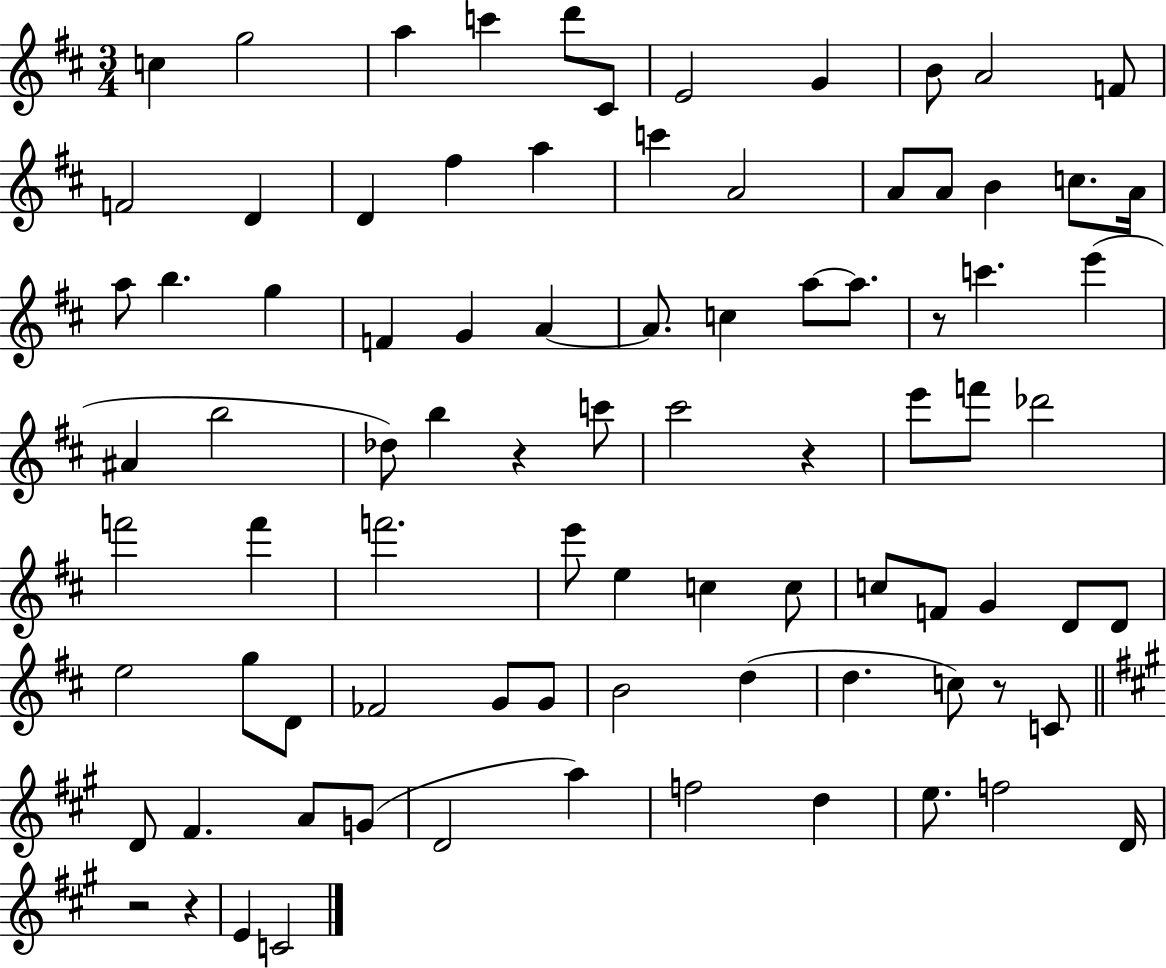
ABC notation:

X:1
T:
M:3/4
L:1/8
K:D
=c2 g4 | a2 =c'2 d' ^C | E4 G2 | B A4 =F |
=F4 D2 | D2 f2 a2 | =c'2 A4 | A A B2 =c3/2 A/2 |
a b3 g2 | =F2 G2 A2- | A3/2 =c2 a- a3/2 | z =c'3 (e'2 |
^A2 b4 | _d) b2 z2 =c' | c'4 z2 | e' =f' _d'4 |
=f'4 =f'2 | =f'6 | e' e2 =c2 =c | =c =F G2 D D |
e4 g D | _F4 G G | B4 (d2 | d3 =c) z =C ||
K:A
D F3 A (=G | D4 a2) | =f4 d2 | e3/2 =f4 D/2 |
z4 z2 | E2 =C4 |]